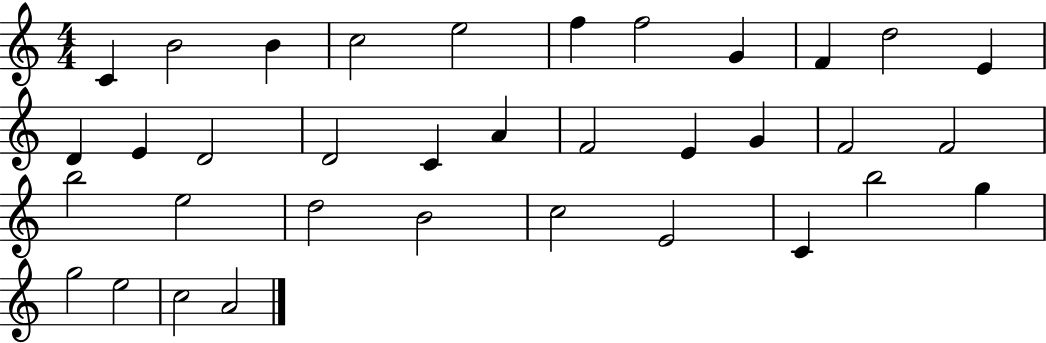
{
  \clef treble
  \numericTimeSignature
  \time 4/4
  \key c \major
  c'4 b'2 b'4 | c''2 e''2 | f''4 f''2 g'4 | f'4 d''2 e'4 | \break d'4 e'4 d'2 | d'2 c'4 a'4 | f'2 e'4 g'4 | f'2 f'2 | \break b''2 e''2 | d''2 b'2 | c''2 e'2 | c'4 b''2 g''4 | \break g''2 e''2 | c''2 a'2 | \bar "|."
}